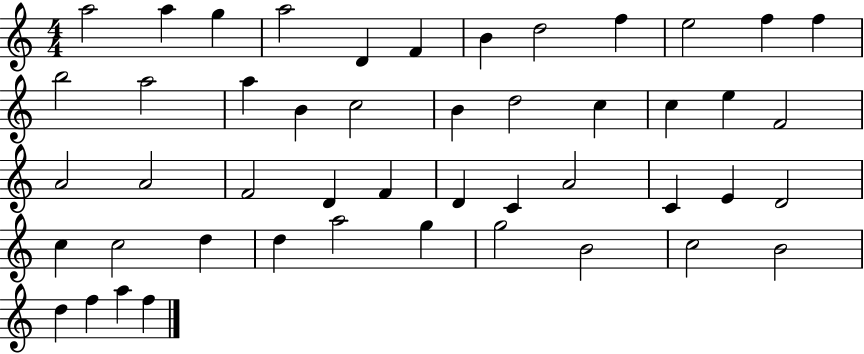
A5/h A5/q G5/q A5/h D4/q F4/q B4/q D5/h F5/q E5/h F5/q F5/q B5/h A5/h A5/q B4/q C5/h B4/q D5/h C5/q C5/q E5/q F4/h A4/h A4/h F4/h D4/q F4/q D4/q C4/q A4/h C4/q E4/q D4/h C5/q C5/h D5/q D5/q A5/h G5/q G5/h B4/h C5/h B4/h D5/q F5/q A5/q F5/q